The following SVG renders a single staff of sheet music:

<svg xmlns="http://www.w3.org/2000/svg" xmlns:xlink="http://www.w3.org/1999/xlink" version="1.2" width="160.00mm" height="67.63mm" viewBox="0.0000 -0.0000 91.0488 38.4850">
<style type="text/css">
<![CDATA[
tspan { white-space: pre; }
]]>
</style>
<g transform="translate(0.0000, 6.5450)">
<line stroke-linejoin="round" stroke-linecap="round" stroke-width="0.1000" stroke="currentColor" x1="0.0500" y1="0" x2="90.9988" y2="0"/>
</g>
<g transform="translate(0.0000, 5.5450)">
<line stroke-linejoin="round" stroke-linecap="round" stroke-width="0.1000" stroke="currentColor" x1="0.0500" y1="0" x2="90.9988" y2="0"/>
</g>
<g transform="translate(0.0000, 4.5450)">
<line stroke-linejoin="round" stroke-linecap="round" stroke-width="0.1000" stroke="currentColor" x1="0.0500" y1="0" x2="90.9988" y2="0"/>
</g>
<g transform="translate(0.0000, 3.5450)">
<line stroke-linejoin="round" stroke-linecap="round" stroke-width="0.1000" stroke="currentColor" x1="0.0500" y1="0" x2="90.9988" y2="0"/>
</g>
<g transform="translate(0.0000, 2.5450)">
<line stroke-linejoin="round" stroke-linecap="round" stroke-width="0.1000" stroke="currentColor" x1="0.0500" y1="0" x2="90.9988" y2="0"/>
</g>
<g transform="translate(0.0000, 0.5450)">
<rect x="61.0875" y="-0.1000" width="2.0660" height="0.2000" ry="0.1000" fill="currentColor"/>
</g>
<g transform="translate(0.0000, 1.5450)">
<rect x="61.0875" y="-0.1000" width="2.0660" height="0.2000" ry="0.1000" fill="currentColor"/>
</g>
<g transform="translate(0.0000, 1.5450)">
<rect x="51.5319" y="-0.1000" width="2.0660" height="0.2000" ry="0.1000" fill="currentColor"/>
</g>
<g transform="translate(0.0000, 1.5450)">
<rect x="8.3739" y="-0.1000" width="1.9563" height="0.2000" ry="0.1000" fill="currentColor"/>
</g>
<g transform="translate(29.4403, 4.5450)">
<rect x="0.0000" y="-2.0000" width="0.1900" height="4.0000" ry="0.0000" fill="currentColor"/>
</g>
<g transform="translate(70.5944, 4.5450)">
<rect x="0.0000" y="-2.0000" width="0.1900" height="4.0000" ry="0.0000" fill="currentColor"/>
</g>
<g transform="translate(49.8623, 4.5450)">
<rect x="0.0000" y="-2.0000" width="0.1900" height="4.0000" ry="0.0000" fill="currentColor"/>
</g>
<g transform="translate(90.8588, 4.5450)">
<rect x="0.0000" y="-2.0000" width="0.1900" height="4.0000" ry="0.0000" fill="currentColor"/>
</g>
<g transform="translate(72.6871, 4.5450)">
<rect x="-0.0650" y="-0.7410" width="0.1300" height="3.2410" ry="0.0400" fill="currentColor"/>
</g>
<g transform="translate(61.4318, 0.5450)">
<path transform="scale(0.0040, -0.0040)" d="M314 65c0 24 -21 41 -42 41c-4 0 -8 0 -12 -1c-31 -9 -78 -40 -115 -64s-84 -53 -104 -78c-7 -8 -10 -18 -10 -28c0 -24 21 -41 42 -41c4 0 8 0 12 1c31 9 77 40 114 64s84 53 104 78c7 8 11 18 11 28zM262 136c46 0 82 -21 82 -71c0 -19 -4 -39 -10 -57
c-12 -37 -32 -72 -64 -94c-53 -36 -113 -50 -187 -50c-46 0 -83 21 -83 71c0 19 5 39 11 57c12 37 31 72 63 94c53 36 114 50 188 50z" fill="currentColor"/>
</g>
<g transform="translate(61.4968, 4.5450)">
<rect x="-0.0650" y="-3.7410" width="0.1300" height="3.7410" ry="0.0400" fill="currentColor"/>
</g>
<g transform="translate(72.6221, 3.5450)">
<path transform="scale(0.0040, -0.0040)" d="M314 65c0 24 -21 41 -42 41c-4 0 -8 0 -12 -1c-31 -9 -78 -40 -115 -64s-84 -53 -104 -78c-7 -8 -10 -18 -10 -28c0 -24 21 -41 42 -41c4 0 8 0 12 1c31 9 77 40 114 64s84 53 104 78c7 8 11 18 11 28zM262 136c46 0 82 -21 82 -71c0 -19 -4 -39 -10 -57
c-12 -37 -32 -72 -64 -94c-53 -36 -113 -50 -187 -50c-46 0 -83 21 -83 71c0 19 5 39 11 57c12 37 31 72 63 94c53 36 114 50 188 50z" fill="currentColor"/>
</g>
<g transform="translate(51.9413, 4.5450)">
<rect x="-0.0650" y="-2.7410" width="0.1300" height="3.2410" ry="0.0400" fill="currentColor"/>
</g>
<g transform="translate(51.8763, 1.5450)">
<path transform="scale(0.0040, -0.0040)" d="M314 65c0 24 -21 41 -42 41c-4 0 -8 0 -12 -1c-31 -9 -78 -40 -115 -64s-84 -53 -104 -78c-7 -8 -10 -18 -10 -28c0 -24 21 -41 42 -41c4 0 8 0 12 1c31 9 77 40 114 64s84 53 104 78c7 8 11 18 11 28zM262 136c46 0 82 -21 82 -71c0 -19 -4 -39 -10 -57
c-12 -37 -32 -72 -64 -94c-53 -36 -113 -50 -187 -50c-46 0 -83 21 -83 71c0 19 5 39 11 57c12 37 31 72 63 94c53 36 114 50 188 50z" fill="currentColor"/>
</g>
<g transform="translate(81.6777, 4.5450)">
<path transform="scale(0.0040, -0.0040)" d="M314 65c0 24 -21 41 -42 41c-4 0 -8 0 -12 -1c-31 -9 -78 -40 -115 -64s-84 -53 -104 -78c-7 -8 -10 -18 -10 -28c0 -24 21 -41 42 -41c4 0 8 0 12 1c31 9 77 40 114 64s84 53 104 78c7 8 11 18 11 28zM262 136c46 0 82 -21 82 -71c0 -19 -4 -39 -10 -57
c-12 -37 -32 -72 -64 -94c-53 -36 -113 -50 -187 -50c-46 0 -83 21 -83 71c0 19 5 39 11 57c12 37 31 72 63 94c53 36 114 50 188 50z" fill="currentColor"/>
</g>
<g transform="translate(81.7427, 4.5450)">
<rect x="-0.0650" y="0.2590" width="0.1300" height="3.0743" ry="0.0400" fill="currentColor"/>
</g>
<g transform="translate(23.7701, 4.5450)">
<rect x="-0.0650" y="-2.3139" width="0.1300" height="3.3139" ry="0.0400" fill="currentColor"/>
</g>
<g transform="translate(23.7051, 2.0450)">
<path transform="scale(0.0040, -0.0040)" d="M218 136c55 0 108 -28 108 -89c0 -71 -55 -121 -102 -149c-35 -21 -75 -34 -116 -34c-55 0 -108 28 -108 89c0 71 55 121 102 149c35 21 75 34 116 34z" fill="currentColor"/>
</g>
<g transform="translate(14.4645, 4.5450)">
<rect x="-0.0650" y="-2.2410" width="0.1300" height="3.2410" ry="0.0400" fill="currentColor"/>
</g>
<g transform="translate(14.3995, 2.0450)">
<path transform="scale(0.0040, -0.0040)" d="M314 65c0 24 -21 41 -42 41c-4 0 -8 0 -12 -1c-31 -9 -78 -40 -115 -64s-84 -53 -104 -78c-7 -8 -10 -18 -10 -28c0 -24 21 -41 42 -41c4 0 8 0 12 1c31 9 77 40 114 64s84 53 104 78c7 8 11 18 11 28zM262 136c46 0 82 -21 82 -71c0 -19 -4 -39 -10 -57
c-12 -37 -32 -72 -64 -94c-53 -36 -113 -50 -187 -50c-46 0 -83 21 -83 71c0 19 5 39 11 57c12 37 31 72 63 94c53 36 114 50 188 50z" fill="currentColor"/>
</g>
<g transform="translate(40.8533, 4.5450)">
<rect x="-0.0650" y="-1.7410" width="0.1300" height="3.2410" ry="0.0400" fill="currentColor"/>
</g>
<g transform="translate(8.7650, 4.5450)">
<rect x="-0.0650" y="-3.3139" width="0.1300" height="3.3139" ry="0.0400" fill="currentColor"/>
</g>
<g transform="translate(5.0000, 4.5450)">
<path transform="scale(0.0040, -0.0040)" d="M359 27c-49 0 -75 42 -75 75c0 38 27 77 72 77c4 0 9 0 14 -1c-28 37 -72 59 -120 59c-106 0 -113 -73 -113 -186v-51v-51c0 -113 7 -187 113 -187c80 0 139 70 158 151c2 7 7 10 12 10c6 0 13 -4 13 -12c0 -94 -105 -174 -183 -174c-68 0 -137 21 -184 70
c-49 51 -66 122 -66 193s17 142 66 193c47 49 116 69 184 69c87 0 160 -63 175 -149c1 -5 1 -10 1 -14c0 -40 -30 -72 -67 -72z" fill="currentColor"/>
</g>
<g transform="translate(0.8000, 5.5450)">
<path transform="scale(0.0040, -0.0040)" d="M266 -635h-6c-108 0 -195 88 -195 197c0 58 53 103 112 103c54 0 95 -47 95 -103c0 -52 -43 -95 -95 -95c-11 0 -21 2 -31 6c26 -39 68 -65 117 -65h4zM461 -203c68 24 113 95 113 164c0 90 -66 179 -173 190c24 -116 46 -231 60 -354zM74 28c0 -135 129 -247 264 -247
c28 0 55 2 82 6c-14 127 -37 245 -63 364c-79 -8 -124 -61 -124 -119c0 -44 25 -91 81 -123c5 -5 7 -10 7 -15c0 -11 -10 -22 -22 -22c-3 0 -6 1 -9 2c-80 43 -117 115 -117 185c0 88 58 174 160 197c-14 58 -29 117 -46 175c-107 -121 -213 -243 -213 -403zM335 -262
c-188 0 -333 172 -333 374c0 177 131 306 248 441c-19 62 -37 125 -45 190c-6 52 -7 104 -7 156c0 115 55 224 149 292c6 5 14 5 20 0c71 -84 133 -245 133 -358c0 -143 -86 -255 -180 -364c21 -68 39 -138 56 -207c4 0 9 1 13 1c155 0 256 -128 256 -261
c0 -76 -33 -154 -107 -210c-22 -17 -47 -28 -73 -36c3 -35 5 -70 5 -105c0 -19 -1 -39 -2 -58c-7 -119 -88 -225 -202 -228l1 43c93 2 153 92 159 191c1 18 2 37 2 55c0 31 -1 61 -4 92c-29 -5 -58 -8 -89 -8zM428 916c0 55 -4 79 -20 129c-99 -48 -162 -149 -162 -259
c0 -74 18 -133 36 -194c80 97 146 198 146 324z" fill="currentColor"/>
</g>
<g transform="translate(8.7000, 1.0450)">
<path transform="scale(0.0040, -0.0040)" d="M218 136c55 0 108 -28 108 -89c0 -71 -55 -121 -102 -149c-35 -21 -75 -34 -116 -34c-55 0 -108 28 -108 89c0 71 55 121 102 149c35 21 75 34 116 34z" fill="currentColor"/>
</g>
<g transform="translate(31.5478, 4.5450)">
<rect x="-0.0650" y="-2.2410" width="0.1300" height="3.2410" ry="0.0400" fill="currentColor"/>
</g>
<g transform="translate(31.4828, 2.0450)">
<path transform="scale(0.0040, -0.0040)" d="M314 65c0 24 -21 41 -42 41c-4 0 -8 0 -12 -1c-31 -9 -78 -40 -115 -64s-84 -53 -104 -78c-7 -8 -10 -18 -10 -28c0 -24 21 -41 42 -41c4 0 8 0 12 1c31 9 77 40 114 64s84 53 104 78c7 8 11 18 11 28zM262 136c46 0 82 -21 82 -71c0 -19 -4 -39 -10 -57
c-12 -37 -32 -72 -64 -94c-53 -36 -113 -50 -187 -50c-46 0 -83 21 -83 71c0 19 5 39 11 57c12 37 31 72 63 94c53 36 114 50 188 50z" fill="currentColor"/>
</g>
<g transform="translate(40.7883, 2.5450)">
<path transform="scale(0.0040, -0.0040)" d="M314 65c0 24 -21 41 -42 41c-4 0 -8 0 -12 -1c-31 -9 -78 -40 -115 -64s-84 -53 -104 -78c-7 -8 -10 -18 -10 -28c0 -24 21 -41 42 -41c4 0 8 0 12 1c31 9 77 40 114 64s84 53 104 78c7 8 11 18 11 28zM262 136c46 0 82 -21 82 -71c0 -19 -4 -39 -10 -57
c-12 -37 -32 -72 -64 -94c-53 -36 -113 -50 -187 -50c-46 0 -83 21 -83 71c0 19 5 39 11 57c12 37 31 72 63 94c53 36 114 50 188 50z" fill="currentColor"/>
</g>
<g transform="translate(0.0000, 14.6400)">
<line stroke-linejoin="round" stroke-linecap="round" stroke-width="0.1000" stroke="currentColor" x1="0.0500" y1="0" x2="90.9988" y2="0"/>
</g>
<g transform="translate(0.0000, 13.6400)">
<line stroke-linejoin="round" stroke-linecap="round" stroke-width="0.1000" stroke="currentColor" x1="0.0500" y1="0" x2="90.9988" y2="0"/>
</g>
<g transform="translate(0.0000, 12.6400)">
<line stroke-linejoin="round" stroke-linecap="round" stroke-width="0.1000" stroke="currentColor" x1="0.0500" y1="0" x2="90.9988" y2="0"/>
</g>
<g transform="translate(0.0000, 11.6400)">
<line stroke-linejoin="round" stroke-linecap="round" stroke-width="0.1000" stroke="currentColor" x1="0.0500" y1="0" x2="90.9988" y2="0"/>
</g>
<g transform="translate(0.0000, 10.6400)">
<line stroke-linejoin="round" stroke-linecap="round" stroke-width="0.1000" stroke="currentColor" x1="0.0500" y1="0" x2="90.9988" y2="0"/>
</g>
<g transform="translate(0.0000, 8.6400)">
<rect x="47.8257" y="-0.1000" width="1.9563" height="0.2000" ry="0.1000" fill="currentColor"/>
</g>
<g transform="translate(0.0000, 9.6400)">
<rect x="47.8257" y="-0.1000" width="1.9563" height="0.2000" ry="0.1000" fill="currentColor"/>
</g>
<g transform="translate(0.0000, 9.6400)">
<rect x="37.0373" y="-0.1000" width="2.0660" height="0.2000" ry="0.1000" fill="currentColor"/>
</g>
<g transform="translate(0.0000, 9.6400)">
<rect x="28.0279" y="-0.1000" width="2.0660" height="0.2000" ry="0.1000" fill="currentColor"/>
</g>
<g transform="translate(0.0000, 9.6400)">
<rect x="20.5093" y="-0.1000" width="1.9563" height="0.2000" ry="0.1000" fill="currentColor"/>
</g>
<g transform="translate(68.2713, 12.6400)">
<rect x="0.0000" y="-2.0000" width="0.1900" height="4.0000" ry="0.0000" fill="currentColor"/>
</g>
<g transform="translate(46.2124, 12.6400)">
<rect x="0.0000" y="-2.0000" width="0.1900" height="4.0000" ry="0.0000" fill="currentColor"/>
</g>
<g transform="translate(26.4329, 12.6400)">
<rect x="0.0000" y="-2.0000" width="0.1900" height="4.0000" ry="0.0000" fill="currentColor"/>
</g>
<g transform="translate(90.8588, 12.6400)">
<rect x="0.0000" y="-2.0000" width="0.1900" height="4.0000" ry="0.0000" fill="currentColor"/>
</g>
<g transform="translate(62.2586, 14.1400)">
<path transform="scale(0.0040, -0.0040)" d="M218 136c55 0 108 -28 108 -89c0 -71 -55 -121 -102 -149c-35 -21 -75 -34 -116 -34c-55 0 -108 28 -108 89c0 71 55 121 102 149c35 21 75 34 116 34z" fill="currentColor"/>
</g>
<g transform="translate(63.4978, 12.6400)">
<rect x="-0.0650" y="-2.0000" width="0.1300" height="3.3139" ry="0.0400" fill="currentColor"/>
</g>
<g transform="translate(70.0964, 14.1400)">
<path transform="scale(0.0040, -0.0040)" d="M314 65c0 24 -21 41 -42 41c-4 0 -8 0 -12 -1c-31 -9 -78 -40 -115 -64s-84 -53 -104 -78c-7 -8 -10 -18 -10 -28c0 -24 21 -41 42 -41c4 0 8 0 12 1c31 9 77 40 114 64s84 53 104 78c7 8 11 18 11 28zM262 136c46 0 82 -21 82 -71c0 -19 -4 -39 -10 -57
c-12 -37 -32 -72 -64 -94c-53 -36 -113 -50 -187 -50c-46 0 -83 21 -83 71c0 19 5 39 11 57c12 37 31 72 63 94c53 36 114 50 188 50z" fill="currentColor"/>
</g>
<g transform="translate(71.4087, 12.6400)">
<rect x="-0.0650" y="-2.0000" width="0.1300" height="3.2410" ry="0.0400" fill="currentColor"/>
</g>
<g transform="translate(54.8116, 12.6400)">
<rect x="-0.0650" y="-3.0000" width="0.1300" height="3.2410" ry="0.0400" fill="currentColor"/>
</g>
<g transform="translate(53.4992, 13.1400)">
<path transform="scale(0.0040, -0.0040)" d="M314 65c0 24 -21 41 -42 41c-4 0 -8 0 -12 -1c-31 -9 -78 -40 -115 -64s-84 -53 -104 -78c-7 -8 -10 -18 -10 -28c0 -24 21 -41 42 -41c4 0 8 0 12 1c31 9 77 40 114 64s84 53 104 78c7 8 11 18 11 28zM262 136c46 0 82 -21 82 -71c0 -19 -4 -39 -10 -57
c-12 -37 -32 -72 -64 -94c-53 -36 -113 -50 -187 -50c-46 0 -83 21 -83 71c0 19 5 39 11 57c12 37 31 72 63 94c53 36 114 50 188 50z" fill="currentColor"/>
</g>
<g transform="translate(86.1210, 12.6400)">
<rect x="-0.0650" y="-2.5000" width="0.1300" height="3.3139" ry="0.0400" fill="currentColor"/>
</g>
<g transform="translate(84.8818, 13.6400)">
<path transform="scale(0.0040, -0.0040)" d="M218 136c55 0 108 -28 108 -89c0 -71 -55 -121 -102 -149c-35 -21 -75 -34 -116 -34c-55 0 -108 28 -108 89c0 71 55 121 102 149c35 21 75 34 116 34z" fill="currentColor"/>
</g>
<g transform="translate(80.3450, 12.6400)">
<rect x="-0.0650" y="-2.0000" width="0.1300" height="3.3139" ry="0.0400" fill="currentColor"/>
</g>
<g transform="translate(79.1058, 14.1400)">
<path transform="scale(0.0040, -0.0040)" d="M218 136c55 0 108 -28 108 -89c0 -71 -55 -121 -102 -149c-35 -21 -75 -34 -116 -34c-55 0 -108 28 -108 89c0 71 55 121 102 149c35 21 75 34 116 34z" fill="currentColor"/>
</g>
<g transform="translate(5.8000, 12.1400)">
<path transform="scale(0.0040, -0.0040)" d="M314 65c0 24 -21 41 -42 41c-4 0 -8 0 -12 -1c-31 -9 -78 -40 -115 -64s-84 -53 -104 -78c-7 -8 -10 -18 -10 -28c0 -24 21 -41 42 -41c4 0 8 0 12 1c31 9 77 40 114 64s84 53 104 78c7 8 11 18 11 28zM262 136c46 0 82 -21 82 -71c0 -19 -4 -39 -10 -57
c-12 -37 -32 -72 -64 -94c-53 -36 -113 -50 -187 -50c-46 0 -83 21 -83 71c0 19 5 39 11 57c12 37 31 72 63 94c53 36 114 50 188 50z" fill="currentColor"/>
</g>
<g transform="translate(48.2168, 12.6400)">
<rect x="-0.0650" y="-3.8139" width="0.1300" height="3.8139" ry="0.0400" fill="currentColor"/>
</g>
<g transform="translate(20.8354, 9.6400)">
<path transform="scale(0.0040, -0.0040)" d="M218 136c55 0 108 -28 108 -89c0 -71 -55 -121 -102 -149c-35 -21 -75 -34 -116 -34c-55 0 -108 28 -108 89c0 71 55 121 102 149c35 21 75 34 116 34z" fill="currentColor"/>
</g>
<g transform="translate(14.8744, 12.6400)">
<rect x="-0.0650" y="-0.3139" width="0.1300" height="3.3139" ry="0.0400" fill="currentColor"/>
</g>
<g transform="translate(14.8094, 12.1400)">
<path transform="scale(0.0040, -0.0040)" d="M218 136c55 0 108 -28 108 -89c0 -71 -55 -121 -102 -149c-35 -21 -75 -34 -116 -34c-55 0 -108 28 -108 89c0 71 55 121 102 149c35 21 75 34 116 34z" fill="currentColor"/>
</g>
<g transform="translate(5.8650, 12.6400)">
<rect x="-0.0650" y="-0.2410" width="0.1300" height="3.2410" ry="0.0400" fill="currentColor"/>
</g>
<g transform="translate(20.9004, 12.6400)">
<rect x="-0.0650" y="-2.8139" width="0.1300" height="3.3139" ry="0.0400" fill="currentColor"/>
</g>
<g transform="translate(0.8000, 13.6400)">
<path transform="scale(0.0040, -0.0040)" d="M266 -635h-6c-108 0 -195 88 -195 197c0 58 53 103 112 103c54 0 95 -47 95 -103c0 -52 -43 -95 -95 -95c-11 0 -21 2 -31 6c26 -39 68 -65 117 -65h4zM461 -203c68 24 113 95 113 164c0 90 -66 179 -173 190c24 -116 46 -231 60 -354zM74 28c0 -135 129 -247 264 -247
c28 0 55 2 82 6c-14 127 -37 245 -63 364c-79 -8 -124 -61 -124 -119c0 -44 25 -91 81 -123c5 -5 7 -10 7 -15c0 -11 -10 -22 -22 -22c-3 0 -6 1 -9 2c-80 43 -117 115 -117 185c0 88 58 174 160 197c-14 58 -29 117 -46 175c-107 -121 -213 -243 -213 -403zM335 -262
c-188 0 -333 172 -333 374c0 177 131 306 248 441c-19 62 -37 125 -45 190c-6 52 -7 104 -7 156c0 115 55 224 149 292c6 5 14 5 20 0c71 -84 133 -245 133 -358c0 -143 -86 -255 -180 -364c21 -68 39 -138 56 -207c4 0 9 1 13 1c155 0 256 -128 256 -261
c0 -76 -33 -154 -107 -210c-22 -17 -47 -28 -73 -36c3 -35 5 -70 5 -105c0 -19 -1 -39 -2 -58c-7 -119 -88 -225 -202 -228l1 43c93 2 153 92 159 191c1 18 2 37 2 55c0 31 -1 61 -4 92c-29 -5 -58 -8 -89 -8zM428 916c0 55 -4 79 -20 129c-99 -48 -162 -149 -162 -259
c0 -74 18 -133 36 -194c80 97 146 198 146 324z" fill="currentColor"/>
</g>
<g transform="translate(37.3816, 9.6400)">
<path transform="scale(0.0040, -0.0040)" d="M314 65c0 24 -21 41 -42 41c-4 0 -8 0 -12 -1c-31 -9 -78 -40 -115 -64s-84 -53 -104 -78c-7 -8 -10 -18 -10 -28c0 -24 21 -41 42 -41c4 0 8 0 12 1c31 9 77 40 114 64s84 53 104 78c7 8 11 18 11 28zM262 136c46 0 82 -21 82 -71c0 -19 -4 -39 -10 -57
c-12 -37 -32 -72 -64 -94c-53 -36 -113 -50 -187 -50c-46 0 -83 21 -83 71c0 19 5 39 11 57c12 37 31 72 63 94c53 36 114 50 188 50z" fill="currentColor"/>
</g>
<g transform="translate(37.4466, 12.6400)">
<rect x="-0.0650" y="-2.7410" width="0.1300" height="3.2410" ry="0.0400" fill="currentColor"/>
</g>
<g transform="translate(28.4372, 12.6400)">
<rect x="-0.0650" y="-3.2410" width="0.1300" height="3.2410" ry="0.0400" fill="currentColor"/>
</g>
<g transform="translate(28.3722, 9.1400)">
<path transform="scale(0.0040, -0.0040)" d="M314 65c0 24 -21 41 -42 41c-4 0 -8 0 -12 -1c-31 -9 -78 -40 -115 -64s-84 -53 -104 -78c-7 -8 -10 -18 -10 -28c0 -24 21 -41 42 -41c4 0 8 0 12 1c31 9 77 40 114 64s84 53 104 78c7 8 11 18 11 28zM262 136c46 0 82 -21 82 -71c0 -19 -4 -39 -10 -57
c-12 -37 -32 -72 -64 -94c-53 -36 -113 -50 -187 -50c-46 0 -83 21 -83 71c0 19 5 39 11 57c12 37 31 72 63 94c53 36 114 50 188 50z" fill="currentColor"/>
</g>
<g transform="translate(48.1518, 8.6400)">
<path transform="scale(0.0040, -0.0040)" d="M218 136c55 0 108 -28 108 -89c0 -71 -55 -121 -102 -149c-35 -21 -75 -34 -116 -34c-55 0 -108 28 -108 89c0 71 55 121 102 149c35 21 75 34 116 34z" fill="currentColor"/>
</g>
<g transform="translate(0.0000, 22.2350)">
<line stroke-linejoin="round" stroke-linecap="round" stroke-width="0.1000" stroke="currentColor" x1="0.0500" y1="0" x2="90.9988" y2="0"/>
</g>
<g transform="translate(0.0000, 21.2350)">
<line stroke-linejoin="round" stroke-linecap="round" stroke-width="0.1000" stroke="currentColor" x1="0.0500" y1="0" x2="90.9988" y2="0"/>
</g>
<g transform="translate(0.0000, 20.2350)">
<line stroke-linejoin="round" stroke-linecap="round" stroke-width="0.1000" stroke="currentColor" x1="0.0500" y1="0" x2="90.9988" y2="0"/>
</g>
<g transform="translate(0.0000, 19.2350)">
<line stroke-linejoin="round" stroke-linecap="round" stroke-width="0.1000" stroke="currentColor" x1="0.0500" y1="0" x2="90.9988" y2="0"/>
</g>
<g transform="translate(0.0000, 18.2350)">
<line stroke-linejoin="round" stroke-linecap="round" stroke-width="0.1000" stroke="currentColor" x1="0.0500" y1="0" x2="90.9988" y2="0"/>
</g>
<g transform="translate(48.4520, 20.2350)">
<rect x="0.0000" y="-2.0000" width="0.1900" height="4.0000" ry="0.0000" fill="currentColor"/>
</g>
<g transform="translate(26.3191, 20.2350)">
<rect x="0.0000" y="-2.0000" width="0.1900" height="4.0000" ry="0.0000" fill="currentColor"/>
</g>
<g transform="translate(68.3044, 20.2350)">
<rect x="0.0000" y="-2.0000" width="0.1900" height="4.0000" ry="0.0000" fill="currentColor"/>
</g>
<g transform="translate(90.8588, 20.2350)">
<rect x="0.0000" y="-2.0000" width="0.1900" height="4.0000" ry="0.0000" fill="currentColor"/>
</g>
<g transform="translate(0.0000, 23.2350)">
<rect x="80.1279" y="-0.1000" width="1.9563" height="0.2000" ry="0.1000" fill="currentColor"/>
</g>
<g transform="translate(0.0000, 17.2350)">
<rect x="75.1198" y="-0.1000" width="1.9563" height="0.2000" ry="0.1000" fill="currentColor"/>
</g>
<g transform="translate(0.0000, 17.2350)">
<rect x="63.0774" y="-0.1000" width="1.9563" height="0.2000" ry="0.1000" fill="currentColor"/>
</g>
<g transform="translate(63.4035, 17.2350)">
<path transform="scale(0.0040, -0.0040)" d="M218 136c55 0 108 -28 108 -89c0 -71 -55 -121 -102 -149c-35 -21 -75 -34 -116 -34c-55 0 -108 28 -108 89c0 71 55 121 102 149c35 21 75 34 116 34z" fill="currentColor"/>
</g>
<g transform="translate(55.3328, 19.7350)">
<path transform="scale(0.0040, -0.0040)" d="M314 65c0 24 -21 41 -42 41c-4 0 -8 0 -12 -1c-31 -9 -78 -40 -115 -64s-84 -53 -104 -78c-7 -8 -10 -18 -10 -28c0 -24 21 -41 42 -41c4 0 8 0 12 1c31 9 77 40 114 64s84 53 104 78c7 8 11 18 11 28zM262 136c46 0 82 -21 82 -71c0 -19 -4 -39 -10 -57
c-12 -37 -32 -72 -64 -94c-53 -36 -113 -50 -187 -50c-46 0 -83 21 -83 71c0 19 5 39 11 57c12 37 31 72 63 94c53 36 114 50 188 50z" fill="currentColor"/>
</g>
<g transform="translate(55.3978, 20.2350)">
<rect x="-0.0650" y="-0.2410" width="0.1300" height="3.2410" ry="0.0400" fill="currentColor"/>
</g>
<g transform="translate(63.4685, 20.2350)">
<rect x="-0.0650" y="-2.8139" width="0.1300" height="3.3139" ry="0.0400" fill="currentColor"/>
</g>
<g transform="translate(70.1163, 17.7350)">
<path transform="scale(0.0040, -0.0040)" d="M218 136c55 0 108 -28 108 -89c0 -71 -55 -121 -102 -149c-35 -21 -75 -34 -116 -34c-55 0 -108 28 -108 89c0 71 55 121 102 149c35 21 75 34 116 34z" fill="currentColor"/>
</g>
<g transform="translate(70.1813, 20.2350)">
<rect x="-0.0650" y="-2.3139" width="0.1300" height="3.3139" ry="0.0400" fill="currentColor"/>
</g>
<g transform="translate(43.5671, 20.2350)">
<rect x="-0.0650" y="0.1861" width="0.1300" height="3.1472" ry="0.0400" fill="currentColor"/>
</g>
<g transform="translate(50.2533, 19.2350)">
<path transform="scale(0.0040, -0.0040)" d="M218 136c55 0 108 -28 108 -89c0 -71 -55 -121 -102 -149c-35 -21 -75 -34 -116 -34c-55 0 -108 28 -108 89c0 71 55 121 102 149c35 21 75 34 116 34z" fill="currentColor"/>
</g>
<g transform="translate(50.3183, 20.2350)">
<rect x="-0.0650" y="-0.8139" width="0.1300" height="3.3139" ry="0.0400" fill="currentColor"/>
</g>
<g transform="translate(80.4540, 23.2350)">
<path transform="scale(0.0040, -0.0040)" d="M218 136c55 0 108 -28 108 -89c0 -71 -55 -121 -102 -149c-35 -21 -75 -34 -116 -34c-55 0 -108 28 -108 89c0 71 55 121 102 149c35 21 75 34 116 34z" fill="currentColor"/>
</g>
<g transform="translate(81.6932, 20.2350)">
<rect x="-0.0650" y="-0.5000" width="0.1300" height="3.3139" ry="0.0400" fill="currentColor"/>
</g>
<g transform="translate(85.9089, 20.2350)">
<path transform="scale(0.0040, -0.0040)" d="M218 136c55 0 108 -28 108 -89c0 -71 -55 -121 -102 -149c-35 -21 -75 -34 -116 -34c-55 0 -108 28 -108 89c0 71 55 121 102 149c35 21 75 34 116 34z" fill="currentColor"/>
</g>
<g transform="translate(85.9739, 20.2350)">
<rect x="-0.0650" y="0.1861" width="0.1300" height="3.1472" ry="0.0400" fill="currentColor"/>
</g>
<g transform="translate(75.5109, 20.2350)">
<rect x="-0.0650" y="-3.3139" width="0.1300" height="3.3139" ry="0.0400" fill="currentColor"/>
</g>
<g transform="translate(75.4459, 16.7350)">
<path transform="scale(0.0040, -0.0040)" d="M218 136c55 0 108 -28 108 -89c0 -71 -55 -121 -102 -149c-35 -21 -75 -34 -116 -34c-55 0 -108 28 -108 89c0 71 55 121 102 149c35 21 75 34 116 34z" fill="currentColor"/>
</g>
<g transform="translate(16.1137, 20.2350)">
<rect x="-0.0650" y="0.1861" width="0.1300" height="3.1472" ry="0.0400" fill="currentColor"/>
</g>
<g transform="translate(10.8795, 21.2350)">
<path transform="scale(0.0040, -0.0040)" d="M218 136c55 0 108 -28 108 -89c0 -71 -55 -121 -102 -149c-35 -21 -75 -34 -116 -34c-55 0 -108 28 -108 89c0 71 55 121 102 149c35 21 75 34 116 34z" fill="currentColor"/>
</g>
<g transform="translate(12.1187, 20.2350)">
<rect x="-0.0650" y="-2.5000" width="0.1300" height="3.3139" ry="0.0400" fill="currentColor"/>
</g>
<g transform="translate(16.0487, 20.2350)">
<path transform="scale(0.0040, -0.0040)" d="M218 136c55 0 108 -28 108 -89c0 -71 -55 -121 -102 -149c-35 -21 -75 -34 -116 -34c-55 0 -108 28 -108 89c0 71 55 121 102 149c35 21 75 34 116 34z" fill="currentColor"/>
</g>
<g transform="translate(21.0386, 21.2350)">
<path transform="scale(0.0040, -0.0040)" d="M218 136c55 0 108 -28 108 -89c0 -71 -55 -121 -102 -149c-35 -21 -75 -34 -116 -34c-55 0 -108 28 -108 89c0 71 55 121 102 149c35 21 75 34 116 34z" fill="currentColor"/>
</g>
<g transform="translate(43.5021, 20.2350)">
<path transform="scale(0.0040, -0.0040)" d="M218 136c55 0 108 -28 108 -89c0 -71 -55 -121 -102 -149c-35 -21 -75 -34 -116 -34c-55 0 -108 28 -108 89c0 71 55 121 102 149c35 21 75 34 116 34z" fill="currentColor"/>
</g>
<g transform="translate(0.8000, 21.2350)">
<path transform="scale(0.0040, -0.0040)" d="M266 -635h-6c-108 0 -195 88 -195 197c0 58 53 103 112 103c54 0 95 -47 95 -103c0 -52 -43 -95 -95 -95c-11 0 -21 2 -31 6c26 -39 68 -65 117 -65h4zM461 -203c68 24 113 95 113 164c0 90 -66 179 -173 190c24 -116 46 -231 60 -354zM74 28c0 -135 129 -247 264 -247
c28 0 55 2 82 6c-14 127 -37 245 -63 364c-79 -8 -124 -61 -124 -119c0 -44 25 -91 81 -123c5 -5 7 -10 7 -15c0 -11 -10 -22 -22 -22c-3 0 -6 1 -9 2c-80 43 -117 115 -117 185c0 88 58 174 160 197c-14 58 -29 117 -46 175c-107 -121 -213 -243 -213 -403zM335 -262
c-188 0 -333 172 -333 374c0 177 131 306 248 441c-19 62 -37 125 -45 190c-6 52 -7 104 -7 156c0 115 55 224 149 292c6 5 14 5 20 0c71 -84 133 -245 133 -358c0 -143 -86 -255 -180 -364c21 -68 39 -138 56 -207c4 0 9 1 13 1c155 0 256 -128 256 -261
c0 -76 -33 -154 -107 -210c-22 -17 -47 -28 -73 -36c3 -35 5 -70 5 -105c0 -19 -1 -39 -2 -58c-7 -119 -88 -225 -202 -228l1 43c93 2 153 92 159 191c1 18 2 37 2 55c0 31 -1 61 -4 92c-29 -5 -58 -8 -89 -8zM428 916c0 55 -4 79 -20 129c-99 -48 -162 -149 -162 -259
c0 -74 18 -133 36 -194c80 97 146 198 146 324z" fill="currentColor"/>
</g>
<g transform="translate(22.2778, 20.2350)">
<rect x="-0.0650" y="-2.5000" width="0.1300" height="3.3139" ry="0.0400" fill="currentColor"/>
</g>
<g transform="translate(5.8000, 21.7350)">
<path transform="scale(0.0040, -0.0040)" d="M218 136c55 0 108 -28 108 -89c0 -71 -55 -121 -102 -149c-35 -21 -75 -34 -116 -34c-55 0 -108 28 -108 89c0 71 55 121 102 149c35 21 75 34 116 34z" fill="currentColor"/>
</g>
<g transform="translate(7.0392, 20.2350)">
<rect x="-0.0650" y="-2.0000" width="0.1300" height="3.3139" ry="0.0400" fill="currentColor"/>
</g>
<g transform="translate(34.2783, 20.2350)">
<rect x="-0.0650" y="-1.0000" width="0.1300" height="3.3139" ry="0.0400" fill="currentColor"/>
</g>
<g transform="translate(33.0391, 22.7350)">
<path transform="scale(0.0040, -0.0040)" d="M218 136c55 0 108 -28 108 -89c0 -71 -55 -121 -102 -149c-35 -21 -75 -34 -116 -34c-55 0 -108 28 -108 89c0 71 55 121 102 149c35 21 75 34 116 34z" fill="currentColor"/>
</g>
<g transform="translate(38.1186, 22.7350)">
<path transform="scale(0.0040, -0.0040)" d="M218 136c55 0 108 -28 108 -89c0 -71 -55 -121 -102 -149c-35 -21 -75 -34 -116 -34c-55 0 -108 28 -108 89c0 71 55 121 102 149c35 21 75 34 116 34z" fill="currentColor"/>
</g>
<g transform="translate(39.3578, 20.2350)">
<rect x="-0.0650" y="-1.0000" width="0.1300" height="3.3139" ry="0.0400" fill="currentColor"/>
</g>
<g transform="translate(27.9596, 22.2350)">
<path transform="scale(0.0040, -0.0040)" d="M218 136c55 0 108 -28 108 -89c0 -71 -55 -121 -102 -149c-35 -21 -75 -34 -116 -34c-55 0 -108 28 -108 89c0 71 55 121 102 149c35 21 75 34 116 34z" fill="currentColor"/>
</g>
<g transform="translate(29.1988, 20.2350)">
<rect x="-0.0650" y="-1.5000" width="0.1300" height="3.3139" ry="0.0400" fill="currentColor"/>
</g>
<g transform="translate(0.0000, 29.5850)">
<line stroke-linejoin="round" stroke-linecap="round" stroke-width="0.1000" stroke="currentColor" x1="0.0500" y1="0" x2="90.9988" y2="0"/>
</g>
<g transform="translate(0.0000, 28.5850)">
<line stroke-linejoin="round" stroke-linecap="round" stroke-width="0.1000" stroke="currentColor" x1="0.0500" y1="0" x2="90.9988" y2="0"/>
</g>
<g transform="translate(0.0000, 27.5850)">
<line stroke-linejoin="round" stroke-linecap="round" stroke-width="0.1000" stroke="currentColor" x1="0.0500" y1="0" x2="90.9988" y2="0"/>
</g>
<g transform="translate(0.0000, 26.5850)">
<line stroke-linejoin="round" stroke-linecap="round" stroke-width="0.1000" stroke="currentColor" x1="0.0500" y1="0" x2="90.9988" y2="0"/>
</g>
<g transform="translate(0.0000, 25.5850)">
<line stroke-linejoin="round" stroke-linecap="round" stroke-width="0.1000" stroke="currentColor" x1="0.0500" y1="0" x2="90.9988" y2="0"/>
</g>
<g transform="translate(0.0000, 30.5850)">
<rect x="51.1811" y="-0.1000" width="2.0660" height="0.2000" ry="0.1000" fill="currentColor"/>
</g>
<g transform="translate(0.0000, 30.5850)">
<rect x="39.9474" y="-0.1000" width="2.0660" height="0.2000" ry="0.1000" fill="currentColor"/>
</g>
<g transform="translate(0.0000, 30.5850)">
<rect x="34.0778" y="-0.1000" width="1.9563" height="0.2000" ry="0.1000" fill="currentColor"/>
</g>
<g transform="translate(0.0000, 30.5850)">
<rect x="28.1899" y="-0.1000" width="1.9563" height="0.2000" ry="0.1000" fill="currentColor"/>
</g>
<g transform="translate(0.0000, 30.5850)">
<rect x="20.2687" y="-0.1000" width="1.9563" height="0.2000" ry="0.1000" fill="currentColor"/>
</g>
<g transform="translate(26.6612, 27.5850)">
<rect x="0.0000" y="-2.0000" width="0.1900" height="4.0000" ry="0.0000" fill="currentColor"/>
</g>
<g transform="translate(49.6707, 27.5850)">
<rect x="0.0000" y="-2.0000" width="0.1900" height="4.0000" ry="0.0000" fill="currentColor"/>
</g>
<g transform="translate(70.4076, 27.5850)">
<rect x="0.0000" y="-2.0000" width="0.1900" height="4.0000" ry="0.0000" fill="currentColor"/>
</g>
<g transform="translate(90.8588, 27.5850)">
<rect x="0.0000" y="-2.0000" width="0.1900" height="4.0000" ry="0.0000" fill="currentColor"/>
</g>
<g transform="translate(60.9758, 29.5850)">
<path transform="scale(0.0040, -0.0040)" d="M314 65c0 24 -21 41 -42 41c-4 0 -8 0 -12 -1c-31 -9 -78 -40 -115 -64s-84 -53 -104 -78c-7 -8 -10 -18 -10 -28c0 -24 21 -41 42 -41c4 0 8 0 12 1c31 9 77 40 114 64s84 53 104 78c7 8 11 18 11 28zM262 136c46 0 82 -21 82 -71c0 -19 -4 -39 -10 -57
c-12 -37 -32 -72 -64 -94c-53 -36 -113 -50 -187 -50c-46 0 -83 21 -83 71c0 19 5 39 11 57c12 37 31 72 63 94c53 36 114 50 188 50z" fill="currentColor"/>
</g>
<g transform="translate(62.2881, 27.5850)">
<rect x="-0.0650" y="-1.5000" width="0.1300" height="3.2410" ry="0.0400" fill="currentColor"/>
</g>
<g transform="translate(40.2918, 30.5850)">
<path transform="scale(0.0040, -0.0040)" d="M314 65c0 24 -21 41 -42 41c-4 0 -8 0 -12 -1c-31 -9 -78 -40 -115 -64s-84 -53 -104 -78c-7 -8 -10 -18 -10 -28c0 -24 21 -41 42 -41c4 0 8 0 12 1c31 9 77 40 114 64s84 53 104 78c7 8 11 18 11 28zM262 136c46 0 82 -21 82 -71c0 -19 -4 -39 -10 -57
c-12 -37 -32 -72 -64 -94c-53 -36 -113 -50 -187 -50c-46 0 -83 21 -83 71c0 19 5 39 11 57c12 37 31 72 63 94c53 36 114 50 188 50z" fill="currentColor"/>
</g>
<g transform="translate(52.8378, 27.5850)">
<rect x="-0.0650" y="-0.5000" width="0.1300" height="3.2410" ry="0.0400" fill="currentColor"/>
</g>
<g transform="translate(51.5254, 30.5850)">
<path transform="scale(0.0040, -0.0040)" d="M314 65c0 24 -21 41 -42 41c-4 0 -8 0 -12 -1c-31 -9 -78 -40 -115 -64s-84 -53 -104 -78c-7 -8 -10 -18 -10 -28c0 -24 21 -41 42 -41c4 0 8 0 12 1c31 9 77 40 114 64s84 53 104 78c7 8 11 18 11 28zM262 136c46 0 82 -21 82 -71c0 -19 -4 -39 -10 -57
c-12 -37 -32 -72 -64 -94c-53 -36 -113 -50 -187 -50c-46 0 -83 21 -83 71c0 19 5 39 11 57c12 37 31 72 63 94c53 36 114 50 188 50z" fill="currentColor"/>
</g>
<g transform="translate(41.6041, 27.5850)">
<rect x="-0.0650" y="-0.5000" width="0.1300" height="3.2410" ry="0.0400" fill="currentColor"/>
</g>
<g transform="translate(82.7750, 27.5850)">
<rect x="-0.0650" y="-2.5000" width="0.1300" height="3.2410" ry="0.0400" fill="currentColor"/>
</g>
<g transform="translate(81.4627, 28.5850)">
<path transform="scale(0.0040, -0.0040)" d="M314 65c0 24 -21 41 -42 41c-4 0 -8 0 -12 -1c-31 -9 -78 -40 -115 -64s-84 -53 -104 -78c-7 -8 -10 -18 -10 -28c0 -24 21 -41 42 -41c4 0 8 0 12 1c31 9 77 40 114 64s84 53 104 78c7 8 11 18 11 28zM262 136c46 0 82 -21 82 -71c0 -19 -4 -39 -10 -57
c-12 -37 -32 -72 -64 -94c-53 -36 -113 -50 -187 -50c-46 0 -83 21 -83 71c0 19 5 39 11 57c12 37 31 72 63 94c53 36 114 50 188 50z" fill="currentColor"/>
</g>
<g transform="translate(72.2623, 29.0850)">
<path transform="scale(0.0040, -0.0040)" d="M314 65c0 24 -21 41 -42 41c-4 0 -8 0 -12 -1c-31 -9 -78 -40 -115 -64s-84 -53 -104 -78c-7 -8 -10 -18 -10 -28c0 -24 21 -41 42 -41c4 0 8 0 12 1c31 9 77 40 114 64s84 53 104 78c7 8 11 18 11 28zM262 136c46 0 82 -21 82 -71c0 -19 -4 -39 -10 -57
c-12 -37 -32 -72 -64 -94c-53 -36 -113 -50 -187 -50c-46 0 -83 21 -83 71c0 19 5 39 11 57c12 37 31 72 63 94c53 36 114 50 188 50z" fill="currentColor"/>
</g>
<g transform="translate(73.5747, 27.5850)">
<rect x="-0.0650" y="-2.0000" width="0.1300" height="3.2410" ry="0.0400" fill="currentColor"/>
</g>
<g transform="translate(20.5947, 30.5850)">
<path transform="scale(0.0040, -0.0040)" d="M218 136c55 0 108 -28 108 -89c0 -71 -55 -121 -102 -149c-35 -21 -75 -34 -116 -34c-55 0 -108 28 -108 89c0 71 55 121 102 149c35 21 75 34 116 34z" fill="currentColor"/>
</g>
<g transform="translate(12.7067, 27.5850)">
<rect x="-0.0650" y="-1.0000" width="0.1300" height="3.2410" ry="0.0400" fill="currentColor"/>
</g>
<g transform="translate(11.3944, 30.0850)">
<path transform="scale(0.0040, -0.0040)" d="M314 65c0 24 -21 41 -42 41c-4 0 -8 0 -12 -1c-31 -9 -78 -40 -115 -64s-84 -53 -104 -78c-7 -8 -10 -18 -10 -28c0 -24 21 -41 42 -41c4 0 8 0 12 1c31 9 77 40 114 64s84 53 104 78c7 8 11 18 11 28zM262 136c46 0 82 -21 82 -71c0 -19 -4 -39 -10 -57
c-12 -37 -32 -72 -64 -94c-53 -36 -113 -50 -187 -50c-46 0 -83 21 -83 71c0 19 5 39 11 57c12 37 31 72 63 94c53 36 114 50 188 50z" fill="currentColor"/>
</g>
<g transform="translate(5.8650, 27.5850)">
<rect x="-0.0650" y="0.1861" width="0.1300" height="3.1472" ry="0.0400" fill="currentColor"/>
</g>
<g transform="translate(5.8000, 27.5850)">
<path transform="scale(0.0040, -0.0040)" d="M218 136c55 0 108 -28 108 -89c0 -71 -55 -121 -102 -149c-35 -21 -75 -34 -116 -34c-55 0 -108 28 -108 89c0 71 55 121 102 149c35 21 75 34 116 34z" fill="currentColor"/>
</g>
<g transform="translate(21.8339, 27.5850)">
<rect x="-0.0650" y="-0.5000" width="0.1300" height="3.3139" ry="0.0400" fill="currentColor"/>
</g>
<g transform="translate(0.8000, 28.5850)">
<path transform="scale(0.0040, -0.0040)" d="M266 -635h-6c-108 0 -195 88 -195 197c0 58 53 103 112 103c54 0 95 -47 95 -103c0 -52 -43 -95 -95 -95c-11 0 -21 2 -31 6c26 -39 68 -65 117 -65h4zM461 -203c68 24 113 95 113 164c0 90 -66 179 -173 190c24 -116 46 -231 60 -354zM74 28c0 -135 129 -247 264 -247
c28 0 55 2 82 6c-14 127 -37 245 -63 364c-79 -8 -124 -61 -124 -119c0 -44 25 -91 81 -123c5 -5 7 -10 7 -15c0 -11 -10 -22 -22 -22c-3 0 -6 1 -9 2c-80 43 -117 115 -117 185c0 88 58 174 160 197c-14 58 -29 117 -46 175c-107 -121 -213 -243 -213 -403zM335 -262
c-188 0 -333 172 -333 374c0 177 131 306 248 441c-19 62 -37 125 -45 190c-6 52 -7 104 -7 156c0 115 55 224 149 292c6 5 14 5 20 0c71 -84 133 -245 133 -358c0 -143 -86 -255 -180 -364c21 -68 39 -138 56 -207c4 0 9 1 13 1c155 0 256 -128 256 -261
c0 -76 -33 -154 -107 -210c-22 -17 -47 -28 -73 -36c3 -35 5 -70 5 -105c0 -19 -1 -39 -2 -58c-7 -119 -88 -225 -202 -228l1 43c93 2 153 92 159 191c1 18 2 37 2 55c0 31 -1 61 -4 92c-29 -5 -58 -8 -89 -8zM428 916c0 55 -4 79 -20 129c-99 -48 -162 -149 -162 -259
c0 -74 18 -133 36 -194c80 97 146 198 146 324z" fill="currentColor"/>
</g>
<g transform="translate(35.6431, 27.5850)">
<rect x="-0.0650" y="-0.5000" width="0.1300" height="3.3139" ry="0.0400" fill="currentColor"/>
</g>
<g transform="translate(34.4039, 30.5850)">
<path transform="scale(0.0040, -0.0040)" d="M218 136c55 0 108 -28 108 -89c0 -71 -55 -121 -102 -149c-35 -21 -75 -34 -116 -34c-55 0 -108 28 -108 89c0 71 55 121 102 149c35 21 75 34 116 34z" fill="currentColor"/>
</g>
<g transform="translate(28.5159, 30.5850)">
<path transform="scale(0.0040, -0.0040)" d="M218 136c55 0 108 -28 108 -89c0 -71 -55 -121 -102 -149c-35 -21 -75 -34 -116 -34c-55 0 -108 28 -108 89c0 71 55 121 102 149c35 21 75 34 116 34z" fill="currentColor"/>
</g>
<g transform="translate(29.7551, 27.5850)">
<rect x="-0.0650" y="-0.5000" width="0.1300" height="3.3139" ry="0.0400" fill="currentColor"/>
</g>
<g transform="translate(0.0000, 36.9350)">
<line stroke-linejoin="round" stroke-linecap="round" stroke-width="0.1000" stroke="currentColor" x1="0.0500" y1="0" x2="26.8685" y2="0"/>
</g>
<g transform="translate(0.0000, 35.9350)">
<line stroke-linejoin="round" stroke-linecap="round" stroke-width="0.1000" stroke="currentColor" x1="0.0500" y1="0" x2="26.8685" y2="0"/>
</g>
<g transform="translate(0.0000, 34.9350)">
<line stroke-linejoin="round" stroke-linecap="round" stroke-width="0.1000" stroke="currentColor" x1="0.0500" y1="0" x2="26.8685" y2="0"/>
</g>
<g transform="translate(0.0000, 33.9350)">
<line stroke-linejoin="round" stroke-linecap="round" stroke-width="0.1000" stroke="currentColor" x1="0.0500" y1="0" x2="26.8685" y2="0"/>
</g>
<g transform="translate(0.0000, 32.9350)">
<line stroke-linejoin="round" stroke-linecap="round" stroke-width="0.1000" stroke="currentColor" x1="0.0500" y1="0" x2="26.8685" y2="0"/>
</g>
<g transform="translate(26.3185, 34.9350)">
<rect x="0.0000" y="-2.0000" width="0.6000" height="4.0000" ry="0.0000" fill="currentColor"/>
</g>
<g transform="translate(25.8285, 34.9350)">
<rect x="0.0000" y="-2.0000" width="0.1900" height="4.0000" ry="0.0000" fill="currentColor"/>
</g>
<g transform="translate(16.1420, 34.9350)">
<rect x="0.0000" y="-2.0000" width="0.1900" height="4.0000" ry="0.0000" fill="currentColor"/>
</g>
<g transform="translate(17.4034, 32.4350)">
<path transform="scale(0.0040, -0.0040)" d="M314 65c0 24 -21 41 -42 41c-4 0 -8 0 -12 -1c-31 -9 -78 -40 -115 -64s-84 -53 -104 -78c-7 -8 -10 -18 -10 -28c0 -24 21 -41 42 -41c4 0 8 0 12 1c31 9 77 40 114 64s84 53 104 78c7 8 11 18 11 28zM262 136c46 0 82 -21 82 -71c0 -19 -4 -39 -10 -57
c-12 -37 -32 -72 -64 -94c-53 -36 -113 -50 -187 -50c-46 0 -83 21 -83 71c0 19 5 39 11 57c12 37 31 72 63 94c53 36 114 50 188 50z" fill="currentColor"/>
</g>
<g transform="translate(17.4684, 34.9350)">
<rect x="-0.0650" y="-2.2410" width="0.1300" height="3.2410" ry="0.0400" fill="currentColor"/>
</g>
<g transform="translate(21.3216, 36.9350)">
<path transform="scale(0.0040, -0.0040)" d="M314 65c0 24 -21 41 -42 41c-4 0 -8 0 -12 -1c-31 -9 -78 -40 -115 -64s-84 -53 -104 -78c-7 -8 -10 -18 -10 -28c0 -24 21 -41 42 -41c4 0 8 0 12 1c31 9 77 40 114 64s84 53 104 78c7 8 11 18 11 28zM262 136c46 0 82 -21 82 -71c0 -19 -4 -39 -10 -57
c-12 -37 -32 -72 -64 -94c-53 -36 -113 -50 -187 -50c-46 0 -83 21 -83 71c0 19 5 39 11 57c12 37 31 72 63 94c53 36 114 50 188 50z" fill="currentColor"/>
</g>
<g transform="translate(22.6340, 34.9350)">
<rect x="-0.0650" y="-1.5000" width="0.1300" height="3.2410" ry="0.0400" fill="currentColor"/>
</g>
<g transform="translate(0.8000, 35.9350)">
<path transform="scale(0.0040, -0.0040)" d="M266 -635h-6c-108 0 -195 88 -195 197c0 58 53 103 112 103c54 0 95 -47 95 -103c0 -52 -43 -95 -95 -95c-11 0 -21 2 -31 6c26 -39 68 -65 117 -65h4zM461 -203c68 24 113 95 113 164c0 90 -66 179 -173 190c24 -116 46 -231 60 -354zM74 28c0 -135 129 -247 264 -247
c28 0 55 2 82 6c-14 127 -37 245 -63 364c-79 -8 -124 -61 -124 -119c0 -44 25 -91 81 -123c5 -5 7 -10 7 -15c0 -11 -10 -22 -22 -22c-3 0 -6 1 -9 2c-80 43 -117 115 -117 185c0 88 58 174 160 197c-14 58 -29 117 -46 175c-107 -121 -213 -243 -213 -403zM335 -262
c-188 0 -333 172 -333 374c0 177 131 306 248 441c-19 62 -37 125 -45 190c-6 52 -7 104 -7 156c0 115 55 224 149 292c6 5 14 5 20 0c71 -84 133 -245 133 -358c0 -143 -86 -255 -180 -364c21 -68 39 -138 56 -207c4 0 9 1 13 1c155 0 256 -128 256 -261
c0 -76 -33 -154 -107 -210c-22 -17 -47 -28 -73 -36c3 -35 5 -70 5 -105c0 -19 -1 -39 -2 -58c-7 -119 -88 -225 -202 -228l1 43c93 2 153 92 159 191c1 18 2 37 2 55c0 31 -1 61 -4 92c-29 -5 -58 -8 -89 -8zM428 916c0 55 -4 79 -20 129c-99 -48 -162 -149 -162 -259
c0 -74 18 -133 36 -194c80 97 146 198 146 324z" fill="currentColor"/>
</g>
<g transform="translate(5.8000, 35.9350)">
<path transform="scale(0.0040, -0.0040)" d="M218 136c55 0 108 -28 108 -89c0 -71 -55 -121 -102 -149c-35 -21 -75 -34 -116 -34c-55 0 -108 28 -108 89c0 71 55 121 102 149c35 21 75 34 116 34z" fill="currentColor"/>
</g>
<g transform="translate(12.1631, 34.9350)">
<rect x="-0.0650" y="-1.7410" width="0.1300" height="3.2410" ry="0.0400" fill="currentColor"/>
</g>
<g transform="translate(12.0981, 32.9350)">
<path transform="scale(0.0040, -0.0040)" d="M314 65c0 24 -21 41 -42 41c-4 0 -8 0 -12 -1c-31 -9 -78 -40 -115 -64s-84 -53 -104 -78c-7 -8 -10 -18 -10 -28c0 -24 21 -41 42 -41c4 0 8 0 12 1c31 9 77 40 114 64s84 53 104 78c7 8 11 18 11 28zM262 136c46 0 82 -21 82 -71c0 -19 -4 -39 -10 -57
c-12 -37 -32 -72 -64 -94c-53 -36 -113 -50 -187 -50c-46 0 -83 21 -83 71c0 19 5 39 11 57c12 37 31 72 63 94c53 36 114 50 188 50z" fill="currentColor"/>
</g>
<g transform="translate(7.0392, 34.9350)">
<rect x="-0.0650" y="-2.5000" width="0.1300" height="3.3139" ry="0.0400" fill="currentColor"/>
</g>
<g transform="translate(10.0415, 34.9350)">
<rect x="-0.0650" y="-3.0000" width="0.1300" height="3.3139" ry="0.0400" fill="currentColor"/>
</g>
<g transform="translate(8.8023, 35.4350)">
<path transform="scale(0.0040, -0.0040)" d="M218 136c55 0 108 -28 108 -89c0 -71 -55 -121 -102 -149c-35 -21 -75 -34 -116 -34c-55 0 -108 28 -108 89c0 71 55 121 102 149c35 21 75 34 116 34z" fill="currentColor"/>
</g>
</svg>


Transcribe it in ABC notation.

X:1
T:
M:C
L:1/8
K:C
b2 g4 g2 | g4 f4 | a4 c'4 | d4 B4 |
c4 c2 a2 | b4 a4 | c'2 A4 F2 | F4 F2 G2 |
F2 G2 B2 G2 | E2 D2 D2 B2 | d2 c4 a2 | g2 b2 C2 B2 |
B2 D4 C2 | C2 C2 C4 | C4 E4 | F4 G4 |
G2 A2 f4 | g4 E4 |]